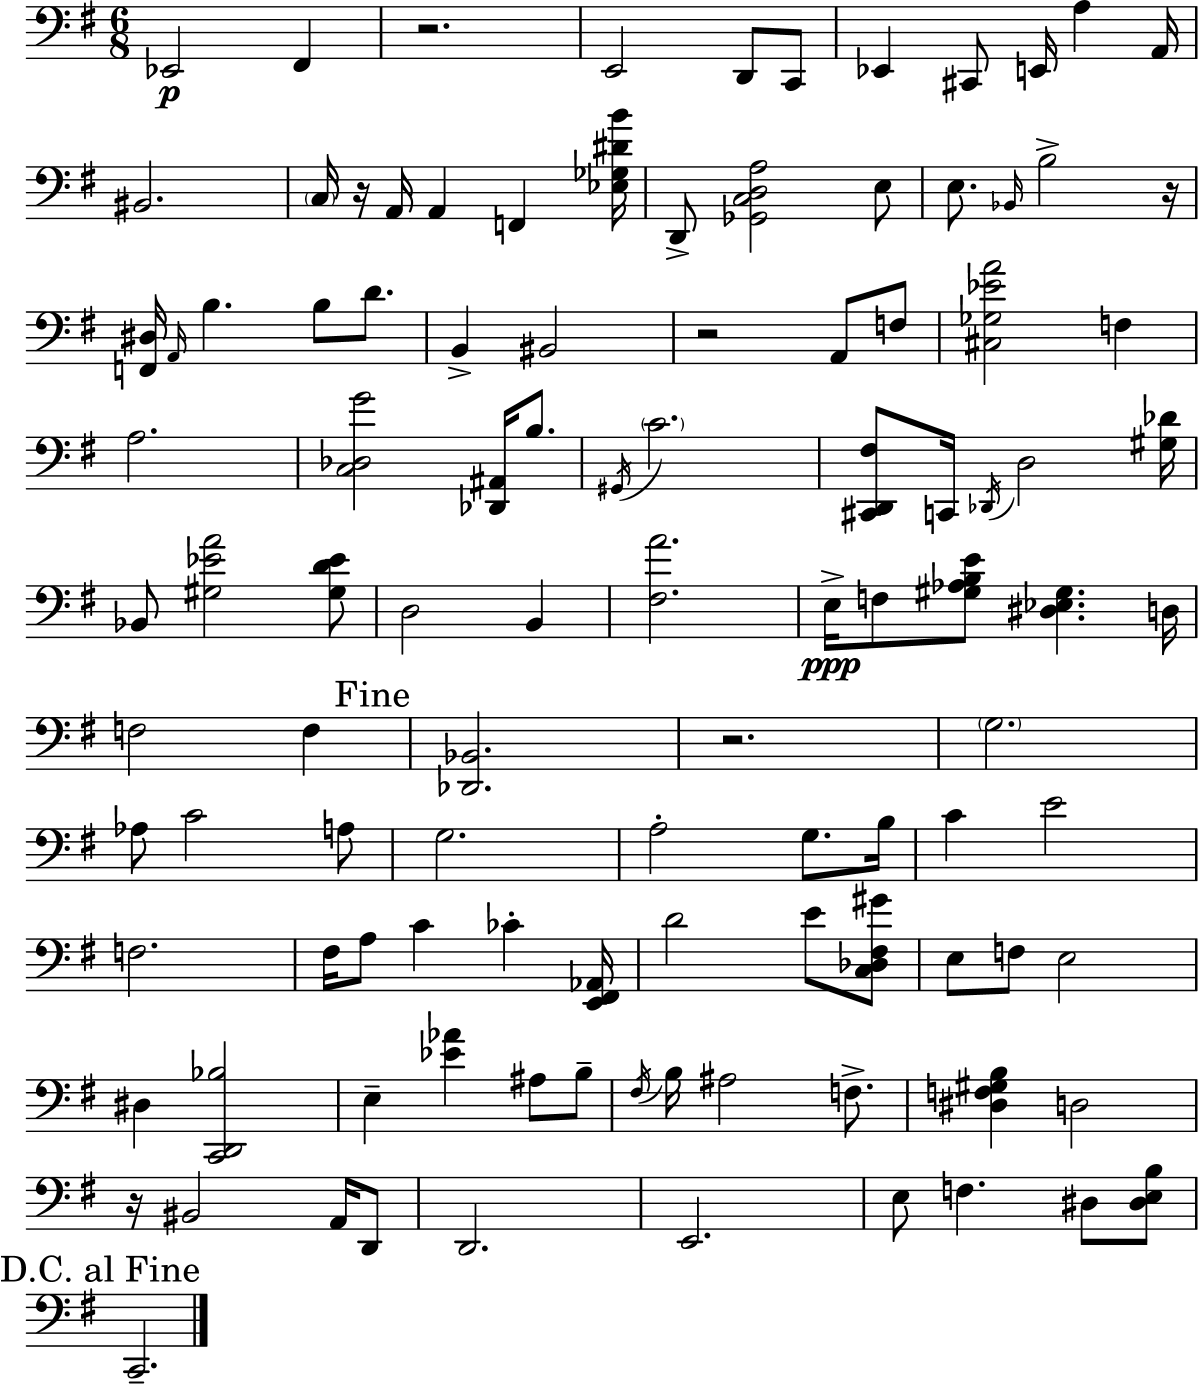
X:1
T:
M:6/8
L:1/8
K:Em clef=bass
!p!_E,,4 F,,2 | z6 | E,,4 D,, C,, | _E,,2 ^C,, =E,,/2 A,2 A,,/2 |
^B,,6 | C,/2 z/2 A,,/2 A,,2 =F,,2 [_E,_G,^DB]/2 | !accent!D,, [_G,,C,D,A,]4 E, | E,3/2 {_B,,/2} !accent!=B,4 z/2 |
[=F,,^D,]/2 {A,,/2} B,3 B, =D3/2 | !accent!B,,2 ^B,,4 | z4 A,, =F, | [^C,_G,_EA]4 =F,2 |
A,6 | [C,_D,G]4 [_D,,^A,,]/2 B,3/2 | {/^G,,/2} C6 | [^C,,D,,F,] =C,,/2 {/_D,,/2} =D,4 [^G,_D]/2 |
_B,, [^G,_EA]4 [^G,D_E] | D,4 B,,2 | [F,A]6 | !ppp!!accent!E,/2 =F, [^G,_A,B,E] [^D,_E,^G,]3 =D,/2 |
=F,4 =F,2 "^Fine"| [_D,,_B,,]6 | z6 | G,6 |
_A, C4 =A, | G,6 | .A,4 G,3/2 B,/2 | C2 E4 |
=F,6 | F,/2 A, C2 ._C2 [E,,F,,_A,,]/2 | D4 E [C,_D,F,^G] | E, =F, E,4 |
^D,2 [C,,=D,,_B,]4 | !tenuto!E,2 [_E_A]2 ^A, !tenuto!B, | {/F,/2} B,/2 ^A,4 !accent!=F,3/2 | [^D,=F,^G,B,]2 =D,4 |
z/2 ^B,,4 A,,/2 D,, | D,,6 | E,,6 | E, =F,3 ^D, [^D,E,B,] |
!tenuto!C,,6 "^D.C. al Fine"|]